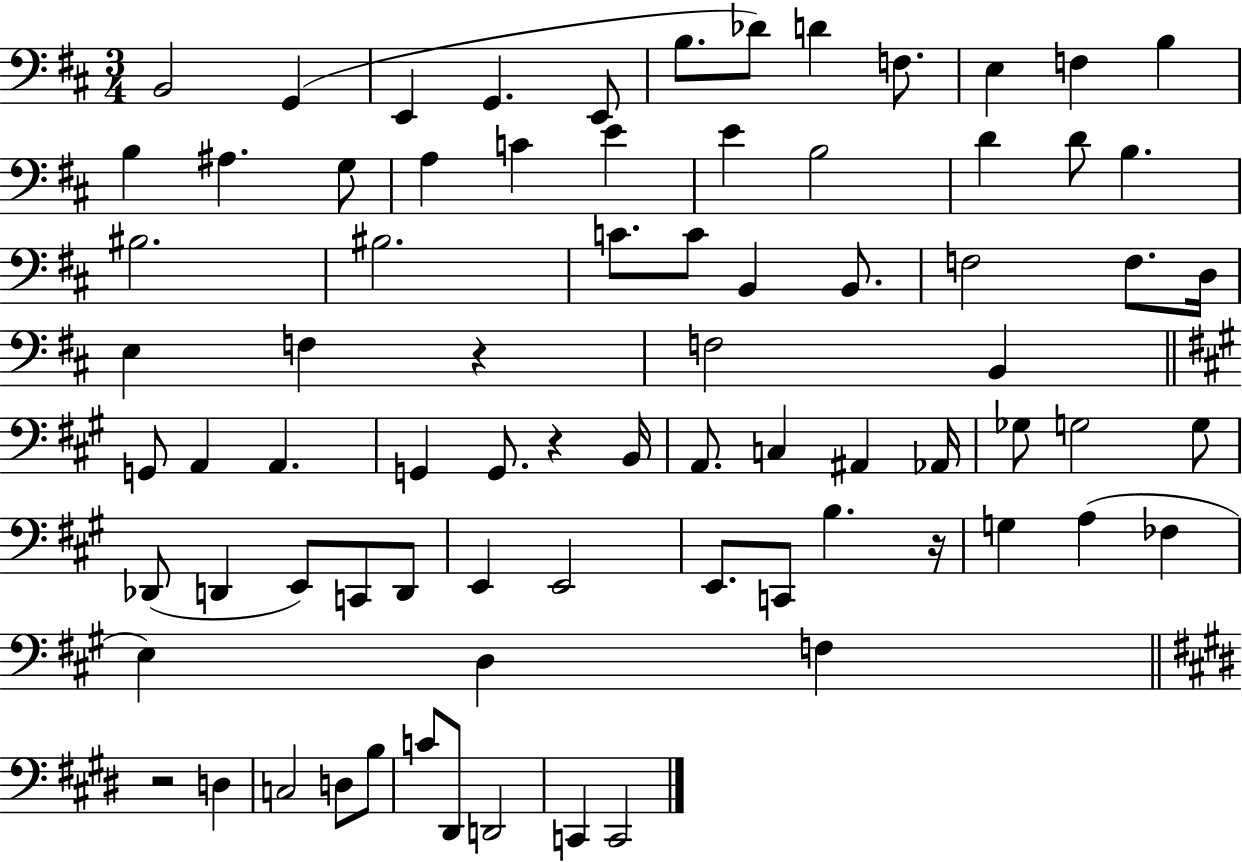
{
  \clef bass
  \numericTimeSignature
  \time 3/4
  \key d \major
  b,2 g,4( | e,4 g,4. e,8 | b8. des'8) d'4 f8. | e4 f4 b4 | \break b4 ais4. g8 | a4 c'4 e'4 | e'4 b2 | d'4 d'8 b4. | \break bis2. | bis2. | c'8. c'8 b,4 b,8. | f2 f8. d16 | \break e4 f4 r4 | f2 b,4 | \bar "||" \break \key a \major g,8 a,4 a,4. | g,4 g,8. r4 b,16 | a,8. c4 ais,4 aes,16 | ges8 g2 g8 | \break des,8( d,4 e,8) c,8 d,8 | e,4 e,2 | e,8. c,8 b4. r16 | g4 a4( fes4 | \break e4) d4 f4 | \bar "||" \break \key e \major r2 d4 | c2 d8 b8 | c'8 dis,8 d,2 | c,4 c,2 | \break \bar "|."
}